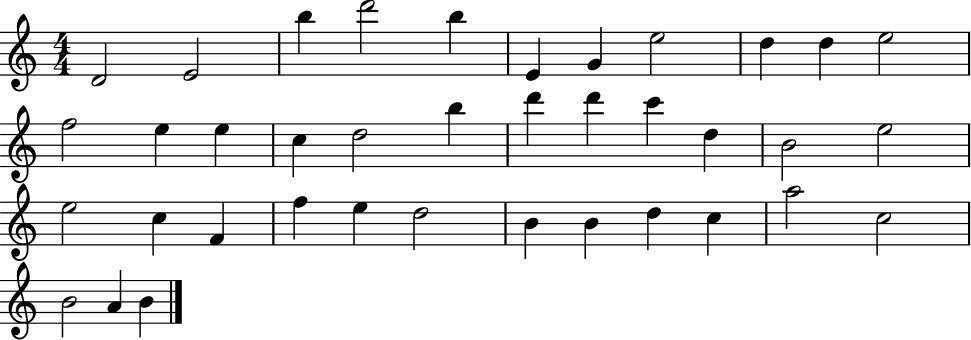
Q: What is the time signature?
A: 4/4